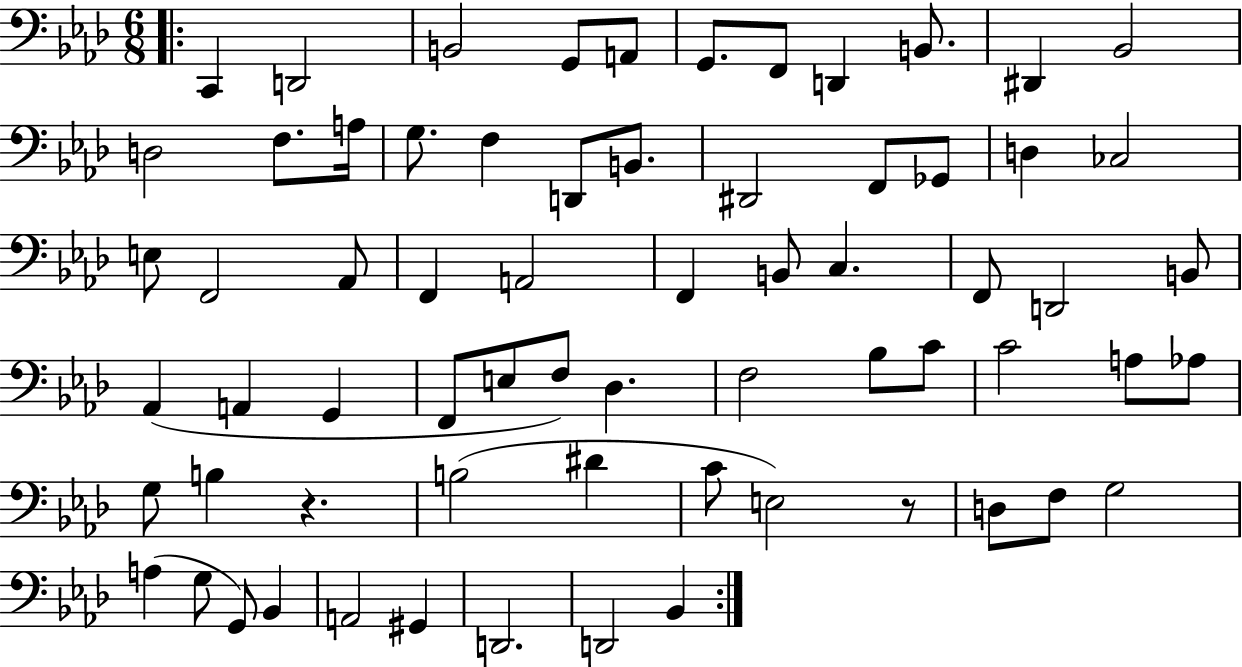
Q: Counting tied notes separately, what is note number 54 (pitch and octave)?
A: D3